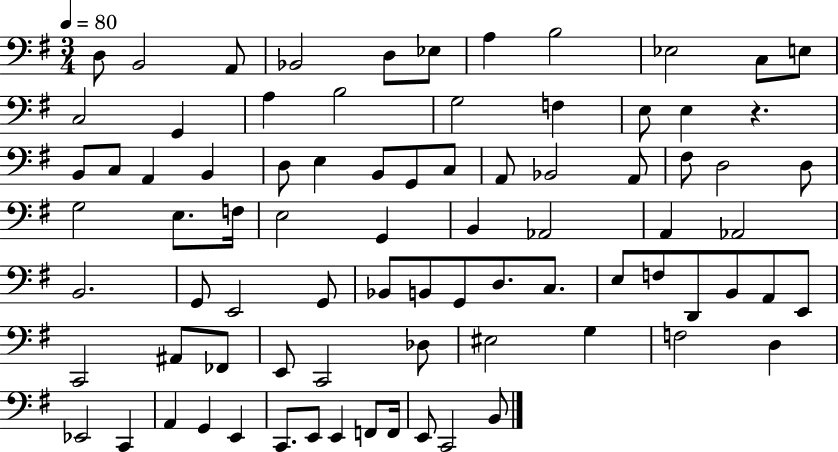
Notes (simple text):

D3/e B2/h A2/e Bb2/h D3/e Eb3/e A3/q B3/h Eb3/h C3/e E3/e C3/h G2/q A3/q B3/h G3/h F3/q E3/e E3/q R/q. B2/e C3/e A2/q B2/q D3/e E3/q B2/e G2/e C3/e A2/e Bb2/h A2/e F#3/e D3/h D3/e G3/h E3/e. F3/s E3/h G2/q B2/q Ab2/h A2/q Ab2/h B2/h. G2/e E2/h G2/e Bb2/e B2/e G2/e D3/e. C3/e. E3/e F3/e D2/e B2/e A2/e E2/e C2/h A#2/e Fb2/e E2/e C2/h Db3/e E#3/h G3/q F3/h D3/q Eb2/h C2/q A2/q G2/q E2/q C2/e. E2/e E2/q F2/e F2/s E2/e C2/h B2/e